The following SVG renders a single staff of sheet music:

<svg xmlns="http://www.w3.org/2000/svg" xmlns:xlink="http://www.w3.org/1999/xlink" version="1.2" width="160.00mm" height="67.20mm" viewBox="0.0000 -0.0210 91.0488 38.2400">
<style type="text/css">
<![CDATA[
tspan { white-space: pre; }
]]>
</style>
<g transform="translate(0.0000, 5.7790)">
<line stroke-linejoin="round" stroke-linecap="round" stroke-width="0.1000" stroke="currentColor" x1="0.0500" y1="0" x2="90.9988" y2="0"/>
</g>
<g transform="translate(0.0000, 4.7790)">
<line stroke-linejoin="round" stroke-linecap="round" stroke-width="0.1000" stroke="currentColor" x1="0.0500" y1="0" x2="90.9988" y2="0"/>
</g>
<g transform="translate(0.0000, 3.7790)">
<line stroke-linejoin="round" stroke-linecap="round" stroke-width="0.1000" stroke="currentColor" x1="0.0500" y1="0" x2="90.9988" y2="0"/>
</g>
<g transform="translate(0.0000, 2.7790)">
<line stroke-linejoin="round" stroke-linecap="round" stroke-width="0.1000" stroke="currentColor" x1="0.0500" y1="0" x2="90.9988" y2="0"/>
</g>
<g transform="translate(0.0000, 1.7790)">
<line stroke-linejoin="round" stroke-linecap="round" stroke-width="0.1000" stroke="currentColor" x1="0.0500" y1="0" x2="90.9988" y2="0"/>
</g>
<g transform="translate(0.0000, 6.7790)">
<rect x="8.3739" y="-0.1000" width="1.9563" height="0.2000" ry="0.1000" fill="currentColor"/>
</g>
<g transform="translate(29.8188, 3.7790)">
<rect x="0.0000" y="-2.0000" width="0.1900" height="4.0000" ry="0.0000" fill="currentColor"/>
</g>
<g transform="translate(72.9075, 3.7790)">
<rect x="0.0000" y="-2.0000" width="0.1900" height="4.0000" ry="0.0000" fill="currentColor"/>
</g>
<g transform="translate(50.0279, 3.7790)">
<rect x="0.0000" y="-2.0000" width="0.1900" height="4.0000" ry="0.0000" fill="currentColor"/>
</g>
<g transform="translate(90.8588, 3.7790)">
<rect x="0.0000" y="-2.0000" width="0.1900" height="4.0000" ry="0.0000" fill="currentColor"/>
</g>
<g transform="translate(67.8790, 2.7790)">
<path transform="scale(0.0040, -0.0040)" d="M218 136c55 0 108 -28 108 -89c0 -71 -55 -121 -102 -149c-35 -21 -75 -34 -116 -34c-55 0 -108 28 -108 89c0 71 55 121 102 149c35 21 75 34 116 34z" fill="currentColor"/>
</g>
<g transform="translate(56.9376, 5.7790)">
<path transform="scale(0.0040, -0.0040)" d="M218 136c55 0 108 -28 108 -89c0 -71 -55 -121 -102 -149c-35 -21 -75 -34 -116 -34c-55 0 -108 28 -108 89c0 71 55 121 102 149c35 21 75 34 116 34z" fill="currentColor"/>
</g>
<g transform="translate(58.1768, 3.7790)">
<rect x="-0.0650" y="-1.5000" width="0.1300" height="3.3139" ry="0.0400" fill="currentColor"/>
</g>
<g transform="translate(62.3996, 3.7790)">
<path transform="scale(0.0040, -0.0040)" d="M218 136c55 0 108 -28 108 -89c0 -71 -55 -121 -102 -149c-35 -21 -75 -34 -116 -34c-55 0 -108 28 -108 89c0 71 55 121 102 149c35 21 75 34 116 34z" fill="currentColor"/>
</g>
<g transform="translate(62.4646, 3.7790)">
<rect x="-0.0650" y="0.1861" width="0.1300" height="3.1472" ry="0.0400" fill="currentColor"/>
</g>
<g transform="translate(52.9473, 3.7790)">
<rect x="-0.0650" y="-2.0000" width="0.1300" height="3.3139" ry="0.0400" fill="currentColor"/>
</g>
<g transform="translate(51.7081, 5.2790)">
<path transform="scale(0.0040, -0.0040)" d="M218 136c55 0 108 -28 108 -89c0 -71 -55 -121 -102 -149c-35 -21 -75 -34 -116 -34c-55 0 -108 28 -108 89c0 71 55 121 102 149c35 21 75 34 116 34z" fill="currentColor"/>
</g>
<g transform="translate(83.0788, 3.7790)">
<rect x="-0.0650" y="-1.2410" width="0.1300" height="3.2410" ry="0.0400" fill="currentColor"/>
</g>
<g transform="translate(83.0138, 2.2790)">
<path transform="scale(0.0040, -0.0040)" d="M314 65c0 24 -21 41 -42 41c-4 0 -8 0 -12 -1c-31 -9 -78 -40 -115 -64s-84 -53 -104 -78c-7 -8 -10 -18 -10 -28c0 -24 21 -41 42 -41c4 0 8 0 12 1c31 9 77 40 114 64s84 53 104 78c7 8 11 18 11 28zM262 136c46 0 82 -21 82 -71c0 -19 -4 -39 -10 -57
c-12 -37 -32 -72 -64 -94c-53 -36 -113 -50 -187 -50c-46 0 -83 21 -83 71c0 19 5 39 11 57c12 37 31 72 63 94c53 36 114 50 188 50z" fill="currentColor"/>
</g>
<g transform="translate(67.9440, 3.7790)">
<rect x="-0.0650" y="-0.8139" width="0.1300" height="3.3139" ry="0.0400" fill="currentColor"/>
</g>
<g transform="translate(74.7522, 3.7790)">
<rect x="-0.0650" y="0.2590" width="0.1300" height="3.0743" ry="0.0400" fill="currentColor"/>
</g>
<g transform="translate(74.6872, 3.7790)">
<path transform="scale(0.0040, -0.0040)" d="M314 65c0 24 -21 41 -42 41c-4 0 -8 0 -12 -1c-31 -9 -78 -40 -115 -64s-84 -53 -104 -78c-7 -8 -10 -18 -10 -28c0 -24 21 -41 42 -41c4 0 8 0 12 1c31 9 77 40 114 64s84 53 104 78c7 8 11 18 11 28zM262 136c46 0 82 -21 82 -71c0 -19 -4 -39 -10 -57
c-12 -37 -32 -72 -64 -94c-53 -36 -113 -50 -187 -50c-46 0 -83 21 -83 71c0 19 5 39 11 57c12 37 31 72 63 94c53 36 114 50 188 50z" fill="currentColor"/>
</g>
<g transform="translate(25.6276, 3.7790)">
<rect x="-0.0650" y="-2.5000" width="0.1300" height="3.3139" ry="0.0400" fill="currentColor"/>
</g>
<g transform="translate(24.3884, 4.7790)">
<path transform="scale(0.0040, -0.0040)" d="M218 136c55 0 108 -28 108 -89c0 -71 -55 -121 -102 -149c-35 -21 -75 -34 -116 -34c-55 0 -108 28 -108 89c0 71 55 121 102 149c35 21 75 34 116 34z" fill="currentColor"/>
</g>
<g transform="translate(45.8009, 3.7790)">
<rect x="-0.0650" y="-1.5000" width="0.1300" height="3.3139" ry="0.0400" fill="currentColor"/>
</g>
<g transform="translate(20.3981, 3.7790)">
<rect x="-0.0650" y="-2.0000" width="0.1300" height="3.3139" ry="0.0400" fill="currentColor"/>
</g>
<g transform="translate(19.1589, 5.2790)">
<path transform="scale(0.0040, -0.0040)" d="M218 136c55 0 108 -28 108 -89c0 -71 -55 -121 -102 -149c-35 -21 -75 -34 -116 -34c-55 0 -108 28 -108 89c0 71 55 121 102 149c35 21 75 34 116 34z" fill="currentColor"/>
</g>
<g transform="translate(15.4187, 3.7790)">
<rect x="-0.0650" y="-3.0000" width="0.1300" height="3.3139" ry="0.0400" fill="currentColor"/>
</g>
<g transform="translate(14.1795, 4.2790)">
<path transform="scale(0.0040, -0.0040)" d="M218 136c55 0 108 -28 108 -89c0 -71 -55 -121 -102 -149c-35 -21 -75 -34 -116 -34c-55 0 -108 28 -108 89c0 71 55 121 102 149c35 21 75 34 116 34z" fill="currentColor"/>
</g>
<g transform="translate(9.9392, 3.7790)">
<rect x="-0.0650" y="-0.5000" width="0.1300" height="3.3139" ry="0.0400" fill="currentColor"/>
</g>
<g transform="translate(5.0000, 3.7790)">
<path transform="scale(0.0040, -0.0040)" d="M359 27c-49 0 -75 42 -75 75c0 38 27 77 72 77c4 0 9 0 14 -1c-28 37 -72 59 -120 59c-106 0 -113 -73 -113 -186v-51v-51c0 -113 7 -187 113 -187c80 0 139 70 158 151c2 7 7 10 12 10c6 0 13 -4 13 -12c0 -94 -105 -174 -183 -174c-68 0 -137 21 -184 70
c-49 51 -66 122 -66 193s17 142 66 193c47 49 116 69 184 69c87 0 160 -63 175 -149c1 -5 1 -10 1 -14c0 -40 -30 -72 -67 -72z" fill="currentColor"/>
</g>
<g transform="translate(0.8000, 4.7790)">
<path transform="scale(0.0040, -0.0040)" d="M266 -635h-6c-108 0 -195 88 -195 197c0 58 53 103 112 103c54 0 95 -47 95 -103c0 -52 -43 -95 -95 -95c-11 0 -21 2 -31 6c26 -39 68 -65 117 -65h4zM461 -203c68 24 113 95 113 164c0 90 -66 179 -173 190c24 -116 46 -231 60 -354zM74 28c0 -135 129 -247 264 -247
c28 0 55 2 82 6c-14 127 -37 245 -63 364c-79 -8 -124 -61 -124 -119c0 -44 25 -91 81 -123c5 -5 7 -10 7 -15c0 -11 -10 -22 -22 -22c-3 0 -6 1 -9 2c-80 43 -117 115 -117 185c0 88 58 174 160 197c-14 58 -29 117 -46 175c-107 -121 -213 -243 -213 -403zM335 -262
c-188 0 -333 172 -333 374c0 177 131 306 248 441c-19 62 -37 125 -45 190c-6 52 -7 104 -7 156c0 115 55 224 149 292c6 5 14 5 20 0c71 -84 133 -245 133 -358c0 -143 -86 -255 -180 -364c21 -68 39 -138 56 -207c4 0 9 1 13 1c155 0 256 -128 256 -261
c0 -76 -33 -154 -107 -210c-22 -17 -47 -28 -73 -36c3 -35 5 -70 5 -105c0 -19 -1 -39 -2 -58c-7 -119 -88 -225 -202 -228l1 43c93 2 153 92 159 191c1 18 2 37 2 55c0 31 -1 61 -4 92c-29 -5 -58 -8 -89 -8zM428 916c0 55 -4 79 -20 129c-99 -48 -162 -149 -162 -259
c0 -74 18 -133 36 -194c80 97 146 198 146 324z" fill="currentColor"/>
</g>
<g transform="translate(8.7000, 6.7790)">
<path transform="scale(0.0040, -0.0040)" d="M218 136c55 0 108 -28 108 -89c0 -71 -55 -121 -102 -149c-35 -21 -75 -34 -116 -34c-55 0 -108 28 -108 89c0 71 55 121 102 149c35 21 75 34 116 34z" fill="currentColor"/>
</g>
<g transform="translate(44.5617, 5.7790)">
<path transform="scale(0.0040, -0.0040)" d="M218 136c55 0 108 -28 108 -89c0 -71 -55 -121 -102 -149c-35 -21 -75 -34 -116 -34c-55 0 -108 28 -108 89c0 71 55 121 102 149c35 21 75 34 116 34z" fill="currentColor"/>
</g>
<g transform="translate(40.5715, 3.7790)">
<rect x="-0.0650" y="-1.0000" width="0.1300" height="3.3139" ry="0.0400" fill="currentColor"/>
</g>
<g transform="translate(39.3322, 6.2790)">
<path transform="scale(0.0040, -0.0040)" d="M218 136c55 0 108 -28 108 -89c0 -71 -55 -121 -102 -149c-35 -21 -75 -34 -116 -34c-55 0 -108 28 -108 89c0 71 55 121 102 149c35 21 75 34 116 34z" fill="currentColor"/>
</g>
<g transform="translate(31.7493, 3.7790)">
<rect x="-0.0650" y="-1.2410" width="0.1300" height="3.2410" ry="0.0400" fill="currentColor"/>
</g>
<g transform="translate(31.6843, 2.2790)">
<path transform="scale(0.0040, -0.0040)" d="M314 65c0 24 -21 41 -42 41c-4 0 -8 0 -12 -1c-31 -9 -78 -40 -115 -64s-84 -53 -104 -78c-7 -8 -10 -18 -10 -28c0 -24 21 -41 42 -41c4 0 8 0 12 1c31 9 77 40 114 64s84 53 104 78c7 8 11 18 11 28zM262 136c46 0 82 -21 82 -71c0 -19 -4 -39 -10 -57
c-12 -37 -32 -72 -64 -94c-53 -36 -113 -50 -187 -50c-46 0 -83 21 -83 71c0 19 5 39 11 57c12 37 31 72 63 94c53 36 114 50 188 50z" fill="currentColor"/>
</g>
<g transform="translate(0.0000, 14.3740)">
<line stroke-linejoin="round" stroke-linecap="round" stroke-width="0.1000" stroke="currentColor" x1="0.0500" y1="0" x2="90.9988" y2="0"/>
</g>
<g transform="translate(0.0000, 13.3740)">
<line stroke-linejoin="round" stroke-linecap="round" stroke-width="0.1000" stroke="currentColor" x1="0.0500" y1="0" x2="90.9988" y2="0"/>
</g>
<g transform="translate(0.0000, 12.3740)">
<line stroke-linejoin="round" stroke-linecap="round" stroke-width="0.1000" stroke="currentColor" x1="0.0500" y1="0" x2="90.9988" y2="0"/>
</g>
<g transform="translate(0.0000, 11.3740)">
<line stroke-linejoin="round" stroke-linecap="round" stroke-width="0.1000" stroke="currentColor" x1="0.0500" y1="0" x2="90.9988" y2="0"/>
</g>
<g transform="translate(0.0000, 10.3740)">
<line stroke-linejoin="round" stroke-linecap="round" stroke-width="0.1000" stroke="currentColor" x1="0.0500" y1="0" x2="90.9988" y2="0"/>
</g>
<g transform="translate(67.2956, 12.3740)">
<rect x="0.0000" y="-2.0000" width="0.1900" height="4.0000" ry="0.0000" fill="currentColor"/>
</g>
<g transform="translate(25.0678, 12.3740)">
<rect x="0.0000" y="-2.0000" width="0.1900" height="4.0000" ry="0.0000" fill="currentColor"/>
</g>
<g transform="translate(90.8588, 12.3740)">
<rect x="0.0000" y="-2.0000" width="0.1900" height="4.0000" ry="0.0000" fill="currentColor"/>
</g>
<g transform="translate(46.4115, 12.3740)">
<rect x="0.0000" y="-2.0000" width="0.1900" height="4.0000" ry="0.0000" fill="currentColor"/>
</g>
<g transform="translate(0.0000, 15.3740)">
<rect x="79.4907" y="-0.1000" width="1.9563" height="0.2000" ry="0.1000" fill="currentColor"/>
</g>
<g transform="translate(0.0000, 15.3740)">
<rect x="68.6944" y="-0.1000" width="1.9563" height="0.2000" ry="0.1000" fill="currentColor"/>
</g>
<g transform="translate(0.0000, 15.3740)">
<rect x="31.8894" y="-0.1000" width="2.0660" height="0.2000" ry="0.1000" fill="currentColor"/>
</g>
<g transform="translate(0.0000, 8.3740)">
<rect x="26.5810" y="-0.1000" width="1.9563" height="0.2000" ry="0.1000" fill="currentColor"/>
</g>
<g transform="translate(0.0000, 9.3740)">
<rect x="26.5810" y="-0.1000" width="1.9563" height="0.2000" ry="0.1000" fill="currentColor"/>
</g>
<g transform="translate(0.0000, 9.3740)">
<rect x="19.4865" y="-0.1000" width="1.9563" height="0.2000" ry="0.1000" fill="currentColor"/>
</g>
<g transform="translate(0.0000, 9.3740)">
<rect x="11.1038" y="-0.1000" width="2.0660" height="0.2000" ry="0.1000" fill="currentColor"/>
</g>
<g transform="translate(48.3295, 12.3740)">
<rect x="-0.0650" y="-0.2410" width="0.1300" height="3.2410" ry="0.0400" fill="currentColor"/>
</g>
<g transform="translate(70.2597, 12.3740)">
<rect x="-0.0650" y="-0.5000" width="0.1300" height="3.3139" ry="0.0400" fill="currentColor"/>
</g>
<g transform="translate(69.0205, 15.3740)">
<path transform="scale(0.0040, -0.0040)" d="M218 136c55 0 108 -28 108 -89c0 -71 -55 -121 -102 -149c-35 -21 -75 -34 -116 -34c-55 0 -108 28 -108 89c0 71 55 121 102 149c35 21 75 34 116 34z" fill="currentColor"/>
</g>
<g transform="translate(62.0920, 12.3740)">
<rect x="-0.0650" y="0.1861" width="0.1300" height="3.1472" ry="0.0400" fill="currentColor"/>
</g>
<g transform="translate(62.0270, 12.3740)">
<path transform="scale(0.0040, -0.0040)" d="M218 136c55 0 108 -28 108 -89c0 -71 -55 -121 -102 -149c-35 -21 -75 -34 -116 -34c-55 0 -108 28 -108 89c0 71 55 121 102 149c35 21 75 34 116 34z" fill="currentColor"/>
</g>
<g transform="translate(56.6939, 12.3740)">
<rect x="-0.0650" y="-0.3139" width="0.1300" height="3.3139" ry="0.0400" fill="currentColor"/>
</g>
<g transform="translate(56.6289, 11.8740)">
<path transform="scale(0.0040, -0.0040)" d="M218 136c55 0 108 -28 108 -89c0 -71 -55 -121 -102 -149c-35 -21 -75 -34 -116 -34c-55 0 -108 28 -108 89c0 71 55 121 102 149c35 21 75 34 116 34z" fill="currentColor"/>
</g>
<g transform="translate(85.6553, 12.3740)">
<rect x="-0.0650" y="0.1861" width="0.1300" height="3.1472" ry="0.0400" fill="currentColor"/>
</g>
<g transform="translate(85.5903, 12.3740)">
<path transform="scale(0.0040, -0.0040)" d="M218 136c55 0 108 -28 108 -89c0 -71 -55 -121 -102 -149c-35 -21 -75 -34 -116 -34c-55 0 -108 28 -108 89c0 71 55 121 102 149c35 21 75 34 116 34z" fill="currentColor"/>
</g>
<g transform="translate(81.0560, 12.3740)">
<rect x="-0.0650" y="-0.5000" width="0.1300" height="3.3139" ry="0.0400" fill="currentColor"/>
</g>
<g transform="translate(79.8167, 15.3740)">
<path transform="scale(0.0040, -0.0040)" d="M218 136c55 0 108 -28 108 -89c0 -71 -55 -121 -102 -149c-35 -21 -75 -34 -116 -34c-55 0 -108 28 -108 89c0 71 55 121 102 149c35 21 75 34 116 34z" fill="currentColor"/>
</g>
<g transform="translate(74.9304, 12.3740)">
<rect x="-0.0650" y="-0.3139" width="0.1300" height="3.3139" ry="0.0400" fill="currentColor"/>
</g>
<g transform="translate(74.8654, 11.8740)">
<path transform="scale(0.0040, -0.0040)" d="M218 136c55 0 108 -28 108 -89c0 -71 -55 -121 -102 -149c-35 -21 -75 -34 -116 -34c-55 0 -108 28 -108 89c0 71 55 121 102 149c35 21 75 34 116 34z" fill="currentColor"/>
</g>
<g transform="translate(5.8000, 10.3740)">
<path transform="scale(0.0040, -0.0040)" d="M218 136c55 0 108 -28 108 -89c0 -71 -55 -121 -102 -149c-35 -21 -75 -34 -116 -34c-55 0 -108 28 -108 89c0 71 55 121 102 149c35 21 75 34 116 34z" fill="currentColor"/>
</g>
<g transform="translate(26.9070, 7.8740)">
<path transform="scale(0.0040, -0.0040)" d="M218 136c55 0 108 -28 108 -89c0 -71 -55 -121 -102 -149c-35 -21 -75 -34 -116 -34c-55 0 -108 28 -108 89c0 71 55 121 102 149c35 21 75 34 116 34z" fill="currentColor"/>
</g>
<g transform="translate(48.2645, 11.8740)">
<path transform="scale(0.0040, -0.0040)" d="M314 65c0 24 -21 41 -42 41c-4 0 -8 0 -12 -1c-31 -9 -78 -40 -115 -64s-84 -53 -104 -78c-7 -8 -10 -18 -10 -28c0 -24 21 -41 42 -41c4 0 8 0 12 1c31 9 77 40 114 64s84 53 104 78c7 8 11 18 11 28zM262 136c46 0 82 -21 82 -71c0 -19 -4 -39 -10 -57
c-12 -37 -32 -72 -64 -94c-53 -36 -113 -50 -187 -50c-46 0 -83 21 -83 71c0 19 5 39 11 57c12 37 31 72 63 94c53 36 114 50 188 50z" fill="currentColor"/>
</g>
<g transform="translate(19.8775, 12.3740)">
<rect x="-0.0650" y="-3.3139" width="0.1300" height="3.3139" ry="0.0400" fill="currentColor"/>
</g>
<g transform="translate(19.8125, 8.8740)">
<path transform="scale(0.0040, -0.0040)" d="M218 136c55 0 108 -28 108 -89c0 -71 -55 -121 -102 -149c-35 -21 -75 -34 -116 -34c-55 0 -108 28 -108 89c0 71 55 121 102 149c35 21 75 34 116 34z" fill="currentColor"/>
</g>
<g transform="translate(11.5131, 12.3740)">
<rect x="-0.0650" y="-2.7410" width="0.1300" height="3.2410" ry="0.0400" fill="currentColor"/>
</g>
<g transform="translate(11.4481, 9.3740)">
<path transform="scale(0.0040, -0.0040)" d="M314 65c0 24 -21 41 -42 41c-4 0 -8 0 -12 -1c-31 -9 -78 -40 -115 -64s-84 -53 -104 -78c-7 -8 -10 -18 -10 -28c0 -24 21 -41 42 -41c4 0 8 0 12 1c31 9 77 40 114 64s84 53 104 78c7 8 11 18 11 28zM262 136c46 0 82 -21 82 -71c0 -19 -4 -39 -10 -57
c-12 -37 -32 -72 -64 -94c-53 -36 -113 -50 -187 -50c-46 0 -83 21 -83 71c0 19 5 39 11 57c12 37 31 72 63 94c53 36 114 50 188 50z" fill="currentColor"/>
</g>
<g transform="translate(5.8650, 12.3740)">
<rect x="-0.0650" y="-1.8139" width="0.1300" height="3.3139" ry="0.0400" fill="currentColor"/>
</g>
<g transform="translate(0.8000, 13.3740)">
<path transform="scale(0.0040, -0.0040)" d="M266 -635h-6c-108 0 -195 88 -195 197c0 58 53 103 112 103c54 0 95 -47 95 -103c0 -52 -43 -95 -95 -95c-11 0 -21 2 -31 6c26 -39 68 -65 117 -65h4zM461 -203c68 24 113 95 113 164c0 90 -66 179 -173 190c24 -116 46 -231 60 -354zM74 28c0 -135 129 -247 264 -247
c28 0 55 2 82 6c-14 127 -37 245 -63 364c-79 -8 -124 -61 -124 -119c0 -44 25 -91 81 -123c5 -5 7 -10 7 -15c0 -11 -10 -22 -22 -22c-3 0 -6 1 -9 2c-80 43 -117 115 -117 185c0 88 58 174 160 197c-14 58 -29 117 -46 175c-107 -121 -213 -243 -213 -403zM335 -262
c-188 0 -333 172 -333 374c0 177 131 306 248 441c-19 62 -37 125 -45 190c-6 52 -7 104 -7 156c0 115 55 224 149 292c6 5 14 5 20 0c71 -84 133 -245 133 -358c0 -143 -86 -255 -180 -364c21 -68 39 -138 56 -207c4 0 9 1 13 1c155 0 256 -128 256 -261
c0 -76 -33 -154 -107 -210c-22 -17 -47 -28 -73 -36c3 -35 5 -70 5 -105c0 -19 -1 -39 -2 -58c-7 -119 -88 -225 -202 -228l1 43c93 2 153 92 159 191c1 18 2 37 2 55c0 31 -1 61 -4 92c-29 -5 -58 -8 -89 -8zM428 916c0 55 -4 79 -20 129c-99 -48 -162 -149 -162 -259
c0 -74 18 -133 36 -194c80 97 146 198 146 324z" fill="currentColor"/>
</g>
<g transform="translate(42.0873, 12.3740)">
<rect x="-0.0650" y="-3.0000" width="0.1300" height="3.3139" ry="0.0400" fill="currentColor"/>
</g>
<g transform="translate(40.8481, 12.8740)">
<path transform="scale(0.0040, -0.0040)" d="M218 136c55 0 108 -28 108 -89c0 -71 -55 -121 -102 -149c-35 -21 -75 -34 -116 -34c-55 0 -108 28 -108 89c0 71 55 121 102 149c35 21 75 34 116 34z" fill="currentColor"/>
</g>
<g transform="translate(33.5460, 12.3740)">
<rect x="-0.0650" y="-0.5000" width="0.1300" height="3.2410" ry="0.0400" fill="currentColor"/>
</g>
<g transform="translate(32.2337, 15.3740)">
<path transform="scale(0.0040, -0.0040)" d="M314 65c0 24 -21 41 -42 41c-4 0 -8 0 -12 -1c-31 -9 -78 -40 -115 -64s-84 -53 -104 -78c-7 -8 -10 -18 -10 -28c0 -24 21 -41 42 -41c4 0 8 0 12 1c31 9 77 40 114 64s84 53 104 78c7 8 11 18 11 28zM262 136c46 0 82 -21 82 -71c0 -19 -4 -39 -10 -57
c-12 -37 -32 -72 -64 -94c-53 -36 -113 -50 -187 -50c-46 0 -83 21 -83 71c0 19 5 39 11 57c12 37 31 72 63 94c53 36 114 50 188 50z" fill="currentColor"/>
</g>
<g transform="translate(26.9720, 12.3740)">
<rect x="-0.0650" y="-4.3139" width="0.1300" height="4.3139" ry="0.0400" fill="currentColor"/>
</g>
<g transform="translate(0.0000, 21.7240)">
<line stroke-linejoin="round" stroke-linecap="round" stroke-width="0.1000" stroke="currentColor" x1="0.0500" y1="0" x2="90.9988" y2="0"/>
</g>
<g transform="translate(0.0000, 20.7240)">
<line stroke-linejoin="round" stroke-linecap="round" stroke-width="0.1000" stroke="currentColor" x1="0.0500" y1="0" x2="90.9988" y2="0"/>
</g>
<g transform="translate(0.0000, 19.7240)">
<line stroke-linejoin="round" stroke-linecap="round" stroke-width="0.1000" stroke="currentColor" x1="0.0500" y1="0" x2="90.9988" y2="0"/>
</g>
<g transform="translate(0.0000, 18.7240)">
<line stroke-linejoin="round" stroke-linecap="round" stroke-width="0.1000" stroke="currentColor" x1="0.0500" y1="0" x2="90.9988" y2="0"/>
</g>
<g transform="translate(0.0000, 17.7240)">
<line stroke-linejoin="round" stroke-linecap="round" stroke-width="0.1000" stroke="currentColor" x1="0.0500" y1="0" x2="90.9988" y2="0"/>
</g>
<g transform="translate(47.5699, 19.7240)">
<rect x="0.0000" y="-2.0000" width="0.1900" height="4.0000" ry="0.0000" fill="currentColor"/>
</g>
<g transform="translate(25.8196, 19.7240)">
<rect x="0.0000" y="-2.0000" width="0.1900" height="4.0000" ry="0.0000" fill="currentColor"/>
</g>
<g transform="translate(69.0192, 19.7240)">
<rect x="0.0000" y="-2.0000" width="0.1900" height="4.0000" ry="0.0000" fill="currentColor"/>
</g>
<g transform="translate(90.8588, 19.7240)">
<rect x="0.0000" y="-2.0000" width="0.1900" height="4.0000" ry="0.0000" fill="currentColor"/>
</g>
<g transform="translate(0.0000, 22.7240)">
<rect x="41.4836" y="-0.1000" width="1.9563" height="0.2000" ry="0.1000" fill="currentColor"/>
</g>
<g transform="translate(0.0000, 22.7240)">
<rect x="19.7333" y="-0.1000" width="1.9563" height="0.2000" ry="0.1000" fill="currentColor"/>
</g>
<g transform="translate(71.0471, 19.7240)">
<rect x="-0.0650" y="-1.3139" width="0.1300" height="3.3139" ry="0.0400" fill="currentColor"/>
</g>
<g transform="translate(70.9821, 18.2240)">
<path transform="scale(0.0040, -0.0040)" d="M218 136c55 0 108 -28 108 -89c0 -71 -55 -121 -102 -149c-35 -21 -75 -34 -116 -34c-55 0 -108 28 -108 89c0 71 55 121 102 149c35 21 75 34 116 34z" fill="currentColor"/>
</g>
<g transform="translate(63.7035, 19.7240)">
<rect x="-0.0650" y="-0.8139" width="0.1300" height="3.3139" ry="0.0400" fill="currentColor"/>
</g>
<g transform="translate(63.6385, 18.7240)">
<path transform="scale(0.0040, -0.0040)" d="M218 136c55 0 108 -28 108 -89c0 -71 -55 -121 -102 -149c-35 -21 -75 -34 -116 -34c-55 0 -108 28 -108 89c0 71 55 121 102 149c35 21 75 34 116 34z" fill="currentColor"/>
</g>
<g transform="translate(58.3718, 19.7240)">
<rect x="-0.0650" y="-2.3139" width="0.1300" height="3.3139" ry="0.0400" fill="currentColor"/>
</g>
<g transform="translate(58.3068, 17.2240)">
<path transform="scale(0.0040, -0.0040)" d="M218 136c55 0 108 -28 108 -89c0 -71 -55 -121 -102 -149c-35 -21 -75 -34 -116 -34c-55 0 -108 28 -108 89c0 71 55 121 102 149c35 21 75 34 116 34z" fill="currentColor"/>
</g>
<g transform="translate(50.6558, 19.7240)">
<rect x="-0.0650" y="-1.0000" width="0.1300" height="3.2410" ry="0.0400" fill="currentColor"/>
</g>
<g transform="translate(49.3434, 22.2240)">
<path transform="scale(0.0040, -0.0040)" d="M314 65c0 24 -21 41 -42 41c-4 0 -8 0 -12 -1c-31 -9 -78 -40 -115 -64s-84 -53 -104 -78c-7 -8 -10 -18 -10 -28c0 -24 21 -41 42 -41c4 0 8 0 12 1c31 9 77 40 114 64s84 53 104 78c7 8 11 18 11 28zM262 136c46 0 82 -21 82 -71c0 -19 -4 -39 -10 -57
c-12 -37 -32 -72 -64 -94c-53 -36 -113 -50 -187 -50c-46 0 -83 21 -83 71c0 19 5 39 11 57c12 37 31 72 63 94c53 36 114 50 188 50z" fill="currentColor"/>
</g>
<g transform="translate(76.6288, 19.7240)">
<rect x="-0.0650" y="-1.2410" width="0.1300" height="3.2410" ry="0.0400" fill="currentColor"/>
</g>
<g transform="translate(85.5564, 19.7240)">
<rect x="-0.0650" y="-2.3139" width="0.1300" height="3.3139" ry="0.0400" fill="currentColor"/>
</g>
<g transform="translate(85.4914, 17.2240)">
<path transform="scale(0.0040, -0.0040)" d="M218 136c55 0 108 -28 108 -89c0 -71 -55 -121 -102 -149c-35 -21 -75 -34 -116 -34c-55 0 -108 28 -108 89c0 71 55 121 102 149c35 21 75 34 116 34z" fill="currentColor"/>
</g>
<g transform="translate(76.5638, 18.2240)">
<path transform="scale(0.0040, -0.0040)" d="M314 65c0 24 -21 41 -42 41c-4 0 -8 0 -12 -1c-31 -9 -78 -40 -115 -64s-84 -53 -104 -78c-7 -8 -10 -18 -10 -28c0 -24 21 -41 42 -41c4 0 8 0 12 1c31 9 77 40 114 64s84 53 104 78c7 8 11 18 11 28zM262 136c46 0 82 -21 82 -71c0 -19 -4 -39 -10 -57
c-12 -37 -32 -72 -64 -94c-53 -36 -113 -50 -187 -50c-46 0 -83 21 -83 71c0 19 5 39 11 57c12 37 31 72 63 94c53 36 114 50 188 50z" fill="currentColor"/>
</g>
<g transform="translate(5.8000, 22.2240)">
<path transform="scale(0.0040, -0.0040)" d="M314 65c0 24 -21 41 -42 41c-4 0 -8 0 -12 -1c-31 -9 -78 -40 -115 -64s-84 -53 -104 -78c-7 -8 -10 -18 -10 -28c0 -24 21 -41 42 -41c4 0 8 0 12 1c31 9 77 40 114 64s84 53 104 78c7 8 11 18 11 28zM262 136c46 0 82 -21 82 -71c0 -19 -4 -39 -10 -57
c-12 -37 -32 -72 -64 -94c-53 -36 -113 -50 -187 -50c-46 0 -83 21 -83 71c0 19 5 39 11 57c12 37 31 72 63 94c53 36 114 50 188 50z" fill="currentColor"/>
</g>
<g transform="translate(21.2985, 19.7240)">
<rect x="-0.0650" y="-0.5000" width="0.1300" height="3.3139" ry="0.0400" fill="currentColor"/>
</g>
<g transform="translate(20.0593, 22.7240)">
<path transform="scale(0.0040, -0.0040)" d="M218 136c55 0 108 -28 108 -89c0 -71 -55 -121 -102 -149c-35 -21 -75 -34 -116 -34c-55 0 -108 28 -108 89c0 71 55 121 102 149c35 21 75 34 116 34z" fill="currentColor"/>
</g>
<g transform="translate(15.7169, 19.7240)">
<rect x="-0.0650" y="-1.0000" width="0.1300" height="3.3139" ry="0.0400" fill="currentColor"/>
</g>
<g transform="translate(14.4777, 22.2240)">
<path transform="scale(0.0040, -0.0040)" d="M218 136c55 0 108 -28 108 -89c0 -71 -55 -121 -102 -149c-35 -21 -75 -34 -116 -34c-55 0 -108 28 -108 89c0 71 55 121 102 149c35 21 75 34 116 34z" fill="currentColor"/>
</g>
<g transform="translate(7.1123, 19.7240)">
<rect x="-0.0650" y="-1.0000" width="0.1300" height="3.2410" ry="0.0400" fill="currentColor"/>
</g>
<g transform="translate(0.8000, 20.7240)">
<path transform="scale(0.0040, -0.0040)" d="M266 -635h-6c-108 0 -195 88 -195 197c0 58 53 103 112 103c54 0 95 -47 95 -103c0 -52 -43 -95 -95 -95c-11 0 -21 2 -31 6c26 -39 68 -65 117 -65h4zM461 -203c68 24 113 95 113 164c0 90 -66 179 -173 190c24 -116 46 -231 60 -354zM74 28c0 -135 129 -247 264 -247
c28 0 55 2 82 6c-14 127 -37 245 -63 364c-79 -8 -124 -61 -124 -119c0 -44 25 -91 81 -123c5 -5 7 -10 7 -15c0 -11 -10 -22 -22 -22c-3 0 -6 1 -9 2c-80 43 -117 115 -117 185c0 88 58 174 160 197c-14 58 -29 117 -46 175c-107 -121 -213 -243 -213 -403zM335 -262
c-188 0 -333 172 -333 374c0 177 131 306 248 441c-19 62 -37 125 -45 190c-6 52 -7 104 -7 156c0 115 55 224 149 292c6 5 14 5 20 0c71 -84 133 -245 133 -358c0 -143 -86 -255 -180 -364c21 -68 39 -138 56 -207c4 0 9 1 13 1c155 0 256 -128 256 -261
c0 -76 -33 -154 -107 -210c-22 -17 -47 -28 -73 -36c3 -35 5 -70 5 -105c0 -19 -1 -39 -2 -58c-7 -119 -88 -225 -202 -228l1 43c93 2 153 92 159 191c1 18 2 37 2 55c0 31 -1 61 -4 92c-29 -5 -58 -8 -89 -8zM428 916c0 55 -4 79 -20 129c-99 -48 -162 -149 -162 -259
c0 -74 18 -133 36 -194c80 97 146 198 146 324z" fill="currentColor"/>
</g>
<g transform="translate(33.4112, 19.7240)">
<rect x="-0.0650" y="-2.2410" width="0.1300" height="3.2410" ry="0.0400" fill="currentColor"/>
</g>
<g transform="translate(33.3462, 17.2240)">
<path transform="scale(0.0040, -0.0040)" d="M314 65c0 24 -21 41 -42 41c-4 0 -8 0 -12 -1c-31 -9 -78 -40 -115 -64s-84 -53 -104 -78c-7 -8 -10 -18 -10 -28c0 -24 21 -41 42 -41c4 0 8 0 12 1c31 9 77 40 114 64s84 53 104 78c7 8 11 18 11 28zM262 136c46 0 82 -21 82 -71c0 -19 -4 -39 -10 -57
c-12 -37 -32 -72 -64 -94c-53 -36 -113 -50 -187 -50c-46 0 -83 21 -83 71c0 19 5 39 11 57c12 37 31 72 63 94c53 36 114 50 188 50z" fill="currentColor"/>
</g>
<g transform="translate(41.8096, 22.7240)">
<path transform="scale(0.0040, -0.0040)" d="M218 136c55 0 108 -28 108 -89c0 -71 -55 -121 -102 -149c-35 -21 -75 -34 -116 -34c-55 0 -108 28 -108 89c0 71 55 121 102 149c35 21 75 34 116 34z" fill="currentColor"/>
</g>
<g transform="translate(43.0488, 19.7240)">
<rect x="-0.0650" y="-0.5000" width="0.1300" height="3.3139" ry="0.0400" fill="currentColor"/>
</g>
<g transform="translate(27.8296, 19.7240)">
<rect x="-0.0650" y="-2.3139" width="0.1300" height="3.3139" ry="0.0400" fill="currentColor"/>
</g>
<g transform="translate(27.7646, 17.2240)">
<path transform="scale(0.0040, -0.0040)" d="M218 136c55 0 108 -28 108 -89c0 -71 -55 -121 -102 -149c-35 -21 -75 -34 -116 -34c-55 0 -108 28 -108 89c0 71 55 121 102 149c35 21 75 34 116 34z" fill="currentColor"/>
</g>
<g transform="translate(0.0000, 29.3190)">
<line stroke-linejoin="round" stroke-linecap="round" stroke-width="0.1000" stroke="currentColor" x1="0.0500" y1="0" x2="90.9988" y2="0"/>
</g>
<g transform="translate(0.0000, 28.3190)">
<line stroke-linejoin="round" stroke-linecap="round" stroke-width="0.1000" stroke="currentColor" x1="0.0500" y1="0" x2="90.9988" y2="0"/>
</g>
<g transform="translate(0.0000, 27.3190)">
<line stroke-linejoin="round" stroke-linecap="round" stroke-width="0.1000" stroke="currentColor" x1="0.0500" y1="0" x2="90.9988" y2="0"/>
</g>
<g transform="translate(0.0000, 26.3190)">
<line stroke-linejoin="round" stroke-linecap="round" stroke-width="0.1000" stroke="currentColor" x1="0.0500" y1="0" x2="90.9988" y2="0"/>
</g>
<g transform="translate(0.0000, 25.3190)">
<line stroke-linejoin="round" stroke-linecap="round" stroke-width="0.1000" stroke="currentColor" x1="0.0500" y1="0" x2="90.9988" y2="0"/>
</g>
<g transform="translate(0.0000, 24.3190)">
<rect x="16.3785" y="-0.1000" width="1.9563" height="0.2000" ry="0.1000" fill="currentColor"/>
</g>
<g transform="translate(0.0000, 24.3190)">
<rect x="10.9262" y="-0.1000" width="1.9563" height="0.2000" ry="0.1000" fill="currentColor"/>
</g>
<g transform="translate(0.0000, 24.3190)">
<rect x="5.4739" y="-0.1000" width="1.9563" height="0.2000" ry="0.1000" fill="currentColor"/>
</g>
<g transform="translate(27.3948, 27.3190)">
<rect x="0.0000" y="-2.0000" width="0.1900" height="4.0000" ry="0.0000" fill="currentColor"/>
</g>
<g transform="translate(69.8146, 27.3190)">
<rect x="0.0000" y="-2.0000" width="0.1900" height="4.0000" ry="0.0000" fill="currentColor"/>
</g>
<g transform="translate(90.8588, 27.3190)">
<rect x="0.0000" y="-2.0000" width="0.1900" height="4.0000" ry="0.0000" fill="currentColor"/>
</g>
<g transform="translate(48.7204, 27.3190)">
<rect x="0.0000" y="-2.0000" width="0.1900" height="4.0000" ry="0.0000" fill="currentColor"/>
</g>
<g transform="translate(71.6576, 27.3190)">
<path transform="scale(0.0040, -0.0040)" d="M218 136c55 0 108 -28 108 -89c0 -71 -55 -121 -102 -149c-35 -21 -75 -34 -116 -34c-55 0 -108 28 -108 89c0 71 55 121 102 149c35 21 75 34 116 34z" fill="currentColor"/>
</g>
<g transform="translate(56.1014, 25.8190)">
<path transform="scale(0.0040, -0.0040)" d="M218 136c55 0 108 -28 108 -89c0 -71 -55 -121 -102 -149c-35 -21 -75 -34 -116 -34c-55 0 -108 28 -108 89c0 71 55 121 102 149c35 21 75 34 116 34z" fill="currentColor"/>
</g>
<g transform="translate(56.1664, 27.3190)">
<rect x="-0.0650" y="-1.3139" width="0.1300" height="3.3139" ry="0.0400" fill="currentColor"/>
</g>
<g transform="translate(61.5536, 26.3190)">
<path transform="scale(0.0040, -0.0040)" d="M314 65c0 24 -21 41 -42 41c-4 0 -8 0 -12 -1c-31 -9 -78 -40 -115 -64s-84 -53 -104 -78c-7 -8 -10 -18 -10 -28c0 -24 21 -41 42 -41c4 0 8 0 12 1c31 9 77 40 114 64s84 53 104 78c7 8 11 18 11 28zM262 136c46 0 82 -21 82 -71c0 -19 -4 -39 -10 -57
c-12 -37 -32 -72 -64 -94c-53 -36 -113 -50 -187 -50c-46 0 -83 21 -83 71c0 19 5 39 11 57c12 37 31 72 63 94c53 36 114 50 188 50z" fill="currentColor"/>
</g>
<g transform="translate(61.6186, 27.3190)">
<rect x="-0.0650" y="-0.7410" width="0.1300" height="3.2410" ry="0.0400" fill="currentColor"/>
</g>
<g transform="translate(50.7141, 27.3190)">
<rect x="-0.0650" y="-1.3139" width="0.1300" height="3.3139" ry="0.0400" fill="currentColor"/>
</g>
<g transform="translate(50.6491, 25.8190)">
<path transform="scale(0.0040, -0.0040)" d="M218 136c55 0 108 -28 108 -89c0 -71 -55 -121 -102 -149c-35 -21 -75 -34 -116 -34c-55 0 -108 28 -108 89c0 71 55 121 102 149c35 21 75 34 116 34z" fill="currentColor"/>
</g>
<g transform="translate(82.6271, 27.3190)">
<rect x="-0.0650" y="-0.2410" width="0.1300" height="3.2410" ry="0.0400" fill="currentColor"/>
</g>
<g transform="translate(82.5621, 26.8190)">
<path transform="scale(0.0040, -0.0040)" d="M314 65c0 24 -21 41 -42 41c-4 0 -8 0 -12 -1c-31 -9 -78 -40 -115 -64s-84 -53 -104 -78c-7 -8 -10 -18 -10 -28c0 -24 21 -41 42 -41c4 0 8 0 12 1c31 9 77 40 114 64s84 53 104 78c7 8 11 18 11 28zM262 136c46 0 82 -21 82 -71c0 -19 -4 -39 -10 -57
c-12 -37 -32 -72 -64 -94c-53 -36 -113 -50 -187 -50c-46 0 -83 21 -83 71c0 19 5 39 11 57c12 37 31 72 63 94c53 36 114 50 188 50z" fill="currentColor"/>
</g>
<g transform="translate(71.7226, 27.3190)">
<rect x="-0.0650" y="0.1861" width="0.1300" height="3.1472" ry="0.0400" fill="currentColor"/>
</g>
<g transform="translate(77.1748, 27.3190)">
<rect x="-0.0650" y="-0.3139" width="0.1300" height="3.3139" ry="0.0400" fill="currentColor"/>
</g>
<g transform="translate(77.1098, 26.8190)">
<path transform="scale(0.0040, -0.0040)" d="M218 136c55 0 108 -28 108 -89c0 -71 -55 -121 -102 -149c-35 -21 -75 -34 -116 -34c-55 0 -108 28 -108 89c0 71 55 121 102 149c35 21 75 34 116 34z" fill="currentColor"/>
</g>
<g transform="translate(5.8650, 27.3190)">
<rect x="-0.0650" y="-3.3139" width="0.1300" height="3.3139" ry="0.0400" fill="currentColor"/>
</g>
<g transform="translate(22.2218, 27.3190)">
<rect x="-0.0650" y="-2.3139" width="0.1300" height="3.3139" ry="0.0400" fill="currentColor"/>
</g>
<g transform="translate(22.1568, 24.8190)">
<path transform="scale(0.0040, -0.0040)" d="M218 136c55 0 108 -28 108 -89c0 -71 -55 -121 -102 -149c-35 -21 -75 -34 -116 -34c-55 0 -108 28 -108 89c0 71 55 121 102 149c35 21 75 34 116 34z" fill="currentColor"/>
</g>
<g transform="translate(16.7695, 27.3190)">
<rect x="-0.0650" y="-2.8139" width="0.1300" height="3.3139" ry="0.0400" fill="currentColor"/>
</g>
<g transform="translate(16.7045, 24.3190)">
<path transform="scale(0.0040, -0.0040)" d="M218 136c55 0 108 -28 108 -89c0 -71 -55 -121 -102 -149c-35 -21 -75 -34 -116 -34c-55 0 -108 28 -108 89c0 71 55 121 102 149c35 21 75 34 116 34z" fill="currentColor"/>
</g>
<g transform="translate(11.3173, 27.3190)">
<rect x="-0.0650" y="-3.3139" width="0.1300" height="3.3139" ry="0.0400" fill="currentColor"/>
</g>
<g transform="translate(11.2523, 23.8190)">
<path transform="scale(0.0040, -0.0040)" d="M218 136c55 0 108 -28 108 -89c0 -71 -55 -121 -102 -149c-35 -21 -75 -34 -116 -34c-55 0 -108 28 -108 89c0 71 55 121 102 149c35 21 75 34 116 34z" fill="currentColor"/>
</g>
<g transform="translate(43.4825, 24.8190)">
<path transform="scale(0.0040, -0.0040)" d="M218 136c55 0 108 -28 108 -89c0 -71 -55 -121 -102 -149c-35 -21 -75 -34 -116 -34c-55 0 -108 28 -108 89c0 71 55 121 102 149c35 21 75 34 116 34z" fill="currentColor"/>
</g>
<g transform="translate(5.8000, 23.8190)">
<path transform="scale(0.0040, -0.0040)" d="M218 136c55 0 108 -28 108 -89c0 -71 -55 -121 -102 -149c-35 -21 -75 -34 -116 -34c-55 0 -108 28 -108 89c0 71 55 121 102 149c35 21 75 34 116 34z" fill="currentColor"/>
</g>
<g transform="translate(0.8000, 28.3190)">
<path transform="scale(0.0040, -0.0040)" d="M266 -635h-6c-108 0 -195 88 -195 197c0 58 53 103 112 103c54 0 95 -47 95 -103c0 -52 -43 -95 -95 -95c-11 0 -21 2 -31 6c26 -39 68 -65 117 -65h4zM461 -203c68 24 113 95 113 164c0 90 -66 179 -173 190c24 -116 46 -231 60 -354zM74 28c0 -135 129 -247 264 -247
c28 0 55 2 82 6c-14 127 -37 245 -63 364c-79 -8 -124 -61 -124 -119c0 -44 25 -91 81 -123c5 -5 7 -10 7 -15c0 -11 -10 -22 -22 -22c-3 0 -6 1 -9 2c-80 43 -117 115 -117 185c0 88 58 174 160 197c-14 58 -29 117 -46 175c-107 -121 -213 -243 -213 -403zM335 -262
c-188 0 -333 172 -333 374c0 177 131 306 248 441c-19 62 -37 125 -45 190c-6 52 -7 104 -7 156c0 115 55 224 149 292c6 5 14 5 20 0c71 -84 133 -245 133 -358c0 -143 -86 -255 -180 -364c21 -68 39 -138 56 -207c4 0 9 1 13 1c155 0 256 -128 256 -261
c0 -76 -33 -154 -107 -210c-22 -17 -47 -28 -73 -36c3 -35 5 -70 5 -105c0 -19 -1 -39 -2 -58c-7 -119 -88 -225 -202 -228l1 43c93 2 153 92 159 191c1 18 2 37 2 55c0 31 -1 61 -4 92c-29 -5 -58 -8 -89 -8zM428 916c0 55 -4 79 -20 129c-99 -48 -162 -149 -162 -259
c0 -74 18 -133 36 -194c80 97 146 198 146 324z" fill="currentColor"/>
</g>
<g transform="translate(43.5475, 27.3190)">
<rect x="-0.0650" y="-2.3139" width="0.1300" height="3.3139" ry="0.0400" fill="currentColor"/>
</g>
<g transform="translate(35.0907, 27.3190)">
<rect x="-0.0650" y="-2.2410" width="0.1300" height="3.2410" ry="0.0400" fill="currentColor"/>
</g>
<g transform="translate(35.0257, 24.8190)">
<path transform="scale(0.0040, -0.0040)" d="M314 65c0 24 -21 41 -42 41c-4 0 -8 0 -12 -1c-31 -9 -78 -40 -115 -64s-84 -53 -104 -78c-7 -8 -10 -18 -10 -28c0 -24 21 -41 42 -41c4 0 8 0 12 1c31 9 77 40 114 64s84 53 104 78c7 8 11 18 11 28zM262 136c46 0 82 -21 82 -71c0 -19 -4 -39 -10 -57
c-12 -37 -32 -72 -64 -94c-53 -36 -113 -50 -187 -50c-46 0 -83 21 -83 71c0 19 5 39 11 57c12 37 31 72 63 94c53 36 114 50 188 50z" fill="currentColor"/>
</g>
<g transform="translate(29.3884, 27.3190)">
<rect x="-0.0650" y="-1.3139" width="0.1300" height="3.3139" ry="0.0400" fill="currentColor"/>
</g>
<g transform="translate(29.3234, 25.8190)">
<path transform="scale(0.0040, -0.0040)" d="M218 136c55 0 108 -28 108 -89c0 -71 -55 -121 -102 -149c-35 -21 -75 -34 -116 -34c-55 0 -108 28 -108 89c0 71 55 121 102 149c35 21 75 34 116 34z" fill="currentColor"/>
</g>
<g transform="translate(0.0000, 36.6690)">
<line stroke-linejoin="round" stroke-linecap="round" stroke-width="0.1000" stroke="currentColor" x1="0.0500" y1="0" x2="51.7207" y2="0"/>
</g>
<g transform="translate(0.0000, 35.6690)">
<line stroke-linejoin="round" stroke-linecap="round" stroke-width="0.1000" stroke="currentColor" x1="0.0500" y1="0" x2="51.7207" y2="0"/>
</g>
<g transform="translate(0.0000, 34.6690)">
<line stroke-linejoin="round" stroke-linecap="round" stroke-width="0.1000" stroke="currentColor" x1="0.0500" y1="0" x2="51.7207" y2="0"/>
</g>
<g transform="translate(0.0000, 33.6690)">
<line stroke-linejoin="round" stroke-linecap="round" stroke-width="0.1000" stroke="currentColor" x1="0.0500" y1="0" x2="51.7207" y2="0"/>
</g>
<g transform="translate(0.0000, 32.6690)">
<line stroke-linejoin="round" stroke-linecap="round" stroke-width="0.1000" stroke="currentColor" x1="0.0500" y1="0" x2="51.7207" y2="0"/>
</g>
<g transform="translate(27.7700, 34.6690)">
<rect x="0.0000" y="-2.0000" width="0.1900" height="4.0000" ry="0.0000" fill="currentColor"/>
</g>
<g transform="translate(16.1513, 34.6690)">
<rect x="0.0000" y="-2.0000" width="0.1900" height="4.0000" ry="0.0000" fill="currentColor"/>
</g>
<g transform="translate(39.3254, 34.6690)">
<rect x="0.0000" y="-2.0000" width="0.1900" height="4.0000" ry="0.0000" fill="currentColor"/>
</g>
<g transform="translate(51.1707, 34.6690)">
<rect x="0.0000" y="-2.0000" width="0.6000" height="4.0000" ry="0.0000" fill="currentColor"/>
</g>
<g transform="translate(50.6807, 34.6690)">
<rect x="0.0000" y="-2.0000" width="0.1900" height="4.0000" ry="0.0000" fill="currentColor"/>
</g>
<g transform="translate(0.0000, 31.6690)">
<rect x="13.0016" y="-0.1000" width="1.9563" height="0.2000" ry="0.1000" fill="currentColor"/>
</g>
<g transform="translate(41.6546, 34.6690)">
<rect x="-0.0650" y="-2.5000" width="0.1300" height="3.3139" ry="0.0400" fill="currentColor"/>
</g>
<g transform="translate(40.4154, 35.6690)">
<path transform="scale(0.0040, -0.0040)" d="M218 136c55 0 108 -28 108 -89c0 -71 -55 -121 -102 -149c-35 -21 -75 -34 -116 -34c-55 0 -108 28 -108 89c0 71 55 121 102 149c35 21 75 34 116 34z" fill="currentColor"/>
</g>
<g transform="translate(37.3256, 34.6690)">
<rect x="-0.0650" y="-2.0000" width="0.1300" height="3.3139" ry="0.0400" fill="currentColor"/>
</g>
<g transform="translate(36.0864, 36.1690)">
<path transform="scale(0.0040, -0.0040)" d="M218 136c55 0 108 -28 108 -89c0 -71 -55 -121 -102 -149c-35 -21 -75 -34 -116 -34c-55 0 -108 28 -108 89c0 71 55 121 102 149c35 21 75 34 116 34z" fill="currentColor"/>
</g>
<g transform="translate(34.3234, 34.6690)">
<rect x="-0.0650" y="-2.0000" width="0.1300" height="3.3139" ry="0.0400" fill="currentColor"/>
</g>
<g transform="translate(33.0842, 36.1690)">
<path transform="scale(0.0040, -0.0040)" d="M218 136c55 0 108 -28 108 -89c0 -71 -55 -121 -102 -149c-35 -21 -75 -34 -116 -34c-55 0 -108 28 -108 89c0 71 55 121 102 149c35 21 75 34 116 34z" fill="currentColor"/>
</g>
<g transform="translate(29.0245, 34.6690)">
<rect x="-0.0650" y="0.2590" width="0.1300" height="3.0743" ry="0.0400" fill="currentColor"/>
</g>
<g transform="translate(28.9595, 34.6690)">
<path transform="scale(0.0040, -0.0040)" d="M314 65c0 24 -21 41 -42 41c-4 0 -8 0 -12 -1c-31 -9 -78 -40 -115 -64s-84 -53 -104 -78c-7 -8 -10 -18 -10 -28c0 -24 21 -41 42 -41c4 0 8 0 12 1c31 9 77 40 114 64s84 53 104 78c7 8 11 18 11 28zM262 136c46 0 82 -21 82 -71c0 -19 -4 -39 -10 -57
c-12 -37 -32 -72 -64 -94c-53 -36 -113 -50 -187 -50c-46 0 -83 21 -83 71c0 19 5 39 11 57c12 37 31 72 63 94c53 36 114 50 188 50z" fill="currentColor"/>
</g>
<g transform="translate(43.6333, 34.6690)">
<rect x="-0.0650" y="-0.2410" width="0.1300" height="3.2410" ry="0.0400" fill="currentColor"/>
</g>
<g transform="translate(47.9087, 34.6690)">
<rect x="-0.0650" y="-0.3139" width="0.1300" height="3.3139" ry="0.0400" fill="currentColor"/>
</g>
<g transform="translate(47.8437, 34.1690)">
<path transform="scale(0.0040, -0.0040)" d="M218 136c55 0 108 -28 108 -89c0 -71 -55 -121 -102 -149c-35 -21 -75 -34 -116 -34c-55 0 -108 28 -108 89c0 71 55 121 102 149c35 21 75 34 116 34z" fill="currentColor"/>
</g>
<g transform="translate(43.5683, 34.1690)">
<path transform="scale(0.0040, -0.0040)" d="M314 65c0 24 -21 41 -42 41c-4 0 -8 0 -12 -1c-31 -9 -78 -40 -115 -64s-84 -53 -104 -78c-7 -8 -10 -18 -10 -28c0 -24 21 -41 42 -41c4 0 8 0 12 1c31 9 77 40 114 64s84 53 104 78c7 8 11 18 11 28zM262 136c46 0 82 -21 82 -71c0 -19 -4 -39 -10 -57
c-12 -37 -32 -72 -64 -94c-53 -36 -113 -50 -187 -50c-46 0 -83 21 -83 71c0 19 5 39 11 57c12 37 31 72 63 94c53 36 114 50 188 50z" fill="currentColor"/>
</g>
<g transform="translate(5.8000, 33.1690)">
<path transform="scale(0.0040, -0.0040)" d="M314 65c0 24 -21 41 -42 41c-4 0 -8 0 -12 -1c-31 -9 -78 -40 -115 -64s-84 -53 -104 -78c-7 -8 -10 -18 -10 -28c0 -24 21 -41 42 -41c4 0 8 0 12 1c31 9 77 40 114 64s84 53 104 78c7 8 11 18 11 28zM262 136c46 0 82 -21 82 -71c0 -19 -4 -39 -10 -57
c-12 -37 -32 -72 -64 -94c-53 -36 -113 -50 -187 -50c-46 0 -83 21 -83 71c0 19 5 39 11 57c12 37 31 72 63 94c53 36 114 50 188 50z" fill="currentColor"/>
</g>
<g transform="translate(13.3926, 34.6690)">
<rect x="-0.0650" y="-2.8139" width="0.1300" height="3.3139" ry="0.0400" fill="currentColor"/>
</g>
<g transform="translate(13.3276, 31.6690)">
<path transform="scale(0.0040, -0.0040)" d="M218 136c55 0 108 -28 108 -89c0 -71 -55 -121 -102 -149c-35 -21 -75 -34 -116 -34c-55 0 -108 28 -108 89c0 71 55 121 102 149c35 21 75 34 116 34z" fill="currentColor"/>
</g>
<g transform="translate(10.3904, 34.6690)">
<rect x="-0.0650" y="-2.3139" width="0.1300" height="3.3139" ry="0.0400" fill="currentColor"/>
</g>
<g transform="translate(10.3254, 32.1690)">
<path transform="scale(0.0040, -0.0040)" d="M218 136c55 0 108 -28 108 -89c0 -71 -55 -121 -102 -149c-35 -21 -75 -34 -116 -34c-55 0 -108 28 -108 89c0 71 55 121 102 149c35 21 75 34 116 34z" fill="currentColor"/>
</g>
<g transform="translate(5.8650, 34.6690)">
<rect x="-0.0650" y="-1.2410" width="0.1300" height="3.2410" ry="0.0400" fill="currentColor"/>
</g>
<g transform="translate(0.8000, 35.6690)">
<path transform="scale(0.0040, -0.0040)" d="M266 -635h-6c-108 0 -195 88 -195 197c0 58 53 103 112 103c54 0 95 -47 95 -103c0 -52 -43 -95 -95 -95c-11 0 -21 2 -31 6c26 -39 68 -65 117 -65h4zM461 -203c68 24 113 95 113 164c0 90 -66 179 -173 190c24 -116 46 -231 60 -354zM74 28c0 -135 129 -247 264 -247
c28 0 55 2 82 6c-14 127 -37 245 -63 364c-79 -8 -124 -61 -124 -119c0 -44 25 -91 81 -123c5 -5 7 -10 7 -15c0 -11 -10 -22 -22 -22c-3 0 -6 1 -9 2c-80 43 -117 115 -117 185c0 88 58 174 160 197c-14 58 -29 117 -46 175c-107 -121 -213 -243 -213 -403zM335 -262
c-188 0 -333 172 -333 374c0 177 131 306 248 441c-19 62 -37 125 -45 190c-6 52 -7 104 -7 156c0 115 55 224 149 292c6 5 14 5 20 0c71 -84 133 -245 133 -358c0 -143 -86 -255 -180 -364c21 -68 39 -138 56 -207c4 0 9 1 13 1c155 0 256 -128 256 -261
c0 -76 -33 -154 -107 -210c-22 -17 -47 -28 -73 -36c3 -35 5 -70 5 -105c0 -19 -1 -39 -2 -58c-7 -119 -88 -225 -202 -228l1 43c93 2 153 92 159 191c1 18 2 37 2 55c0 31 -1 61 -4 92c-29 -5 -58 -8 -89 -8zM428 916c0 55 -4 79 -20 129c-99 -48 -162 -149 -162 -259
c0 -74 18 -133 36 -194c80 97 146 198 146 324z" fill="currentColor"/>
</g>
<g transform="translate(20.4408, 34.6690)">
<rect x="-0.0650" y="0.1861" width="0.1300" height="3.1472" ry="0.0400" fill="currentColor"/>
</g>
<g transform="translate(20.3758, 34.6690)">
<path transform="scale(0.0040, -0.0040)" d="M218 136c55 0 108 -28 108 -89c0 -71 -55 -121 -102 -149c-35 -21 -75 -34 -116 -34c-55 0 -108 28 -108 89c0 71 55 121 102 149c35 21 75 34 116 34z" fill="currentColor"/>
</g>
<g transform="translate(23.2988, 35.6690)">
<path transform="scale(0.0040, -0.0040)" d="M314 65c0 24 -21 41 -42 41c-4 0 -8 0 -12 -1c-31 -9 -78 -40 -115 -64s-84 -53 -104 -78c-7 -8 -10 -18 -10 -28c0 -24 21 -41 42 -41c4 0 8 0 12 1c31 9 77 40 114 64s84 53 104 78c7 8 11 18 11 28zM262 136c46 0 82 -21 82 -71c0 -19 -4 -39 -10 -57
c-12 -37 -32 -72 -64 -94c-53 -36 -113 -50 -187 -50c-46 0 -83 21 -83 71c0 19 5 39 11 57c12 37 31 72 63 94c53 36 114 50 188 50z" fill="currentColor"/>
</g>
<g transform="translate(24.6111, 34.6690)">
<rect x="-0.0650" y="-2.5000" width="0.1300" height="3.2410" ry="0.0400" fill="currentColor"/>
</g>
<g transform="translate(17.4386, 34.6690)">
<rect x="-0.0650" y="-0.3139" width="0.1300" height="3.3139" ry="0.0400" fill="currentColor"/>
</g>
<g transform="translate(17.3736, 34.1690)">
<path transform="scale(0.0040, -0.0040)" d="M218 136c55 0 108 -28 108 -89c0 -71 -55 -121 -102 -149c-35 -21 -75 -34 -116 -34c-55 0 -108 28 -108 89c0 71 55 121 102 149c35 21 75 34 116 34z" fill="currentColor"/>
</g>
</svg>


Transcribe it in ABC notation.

X:1
T:
M:C
L:1/8
K:C
C2 A2 F2 G2 | e4 D2 E2 | F2 E2 B2 d2 | B4 e4 |
f2 a4 b2 | d'2 C4 A2 | c4 c2 B2 | C2 c2 C2 B2 |
D4 D2 C2 | g2 g4 C2 | D4 g2 d2 | e2 e4 g2 |
b2 b2 a2 g2 | e2 g4 g2 | e2 e2 d4 | B2 c2 c4 |
e4 g2 a2 | c2 B2 G4 | B4 F2 F2 | G2 c4 c2 |]